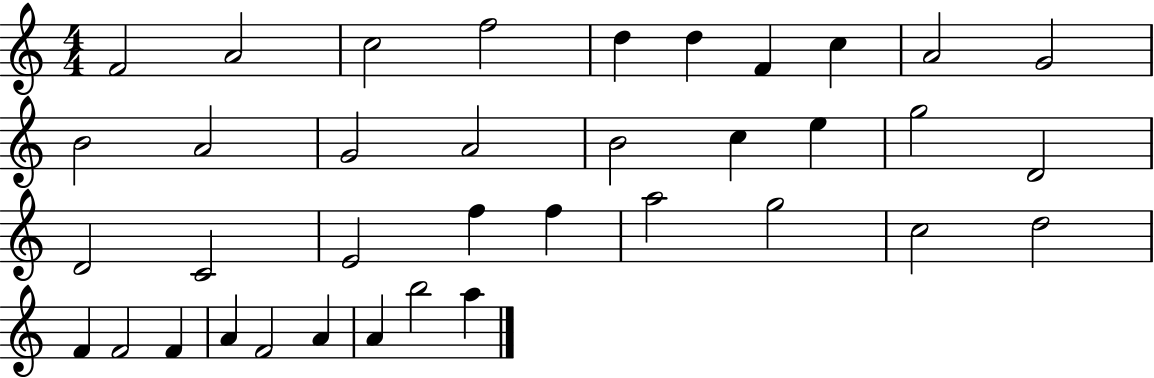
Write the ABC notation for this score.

X:1
T:
M:4/4
L:1/8
K:C
F4 A4 | c4 f4 | d2 d2 F2 c2 | A4 G4 |
B4 A4 | G4 A4 | B4 c2 e2 | g4 D4 |
D4 C4 | E4 f2 f2 | a4 g4 | c4 d4 |
F2 F4 F2 | A2 F4 A2 | A2 b4 a2 |]